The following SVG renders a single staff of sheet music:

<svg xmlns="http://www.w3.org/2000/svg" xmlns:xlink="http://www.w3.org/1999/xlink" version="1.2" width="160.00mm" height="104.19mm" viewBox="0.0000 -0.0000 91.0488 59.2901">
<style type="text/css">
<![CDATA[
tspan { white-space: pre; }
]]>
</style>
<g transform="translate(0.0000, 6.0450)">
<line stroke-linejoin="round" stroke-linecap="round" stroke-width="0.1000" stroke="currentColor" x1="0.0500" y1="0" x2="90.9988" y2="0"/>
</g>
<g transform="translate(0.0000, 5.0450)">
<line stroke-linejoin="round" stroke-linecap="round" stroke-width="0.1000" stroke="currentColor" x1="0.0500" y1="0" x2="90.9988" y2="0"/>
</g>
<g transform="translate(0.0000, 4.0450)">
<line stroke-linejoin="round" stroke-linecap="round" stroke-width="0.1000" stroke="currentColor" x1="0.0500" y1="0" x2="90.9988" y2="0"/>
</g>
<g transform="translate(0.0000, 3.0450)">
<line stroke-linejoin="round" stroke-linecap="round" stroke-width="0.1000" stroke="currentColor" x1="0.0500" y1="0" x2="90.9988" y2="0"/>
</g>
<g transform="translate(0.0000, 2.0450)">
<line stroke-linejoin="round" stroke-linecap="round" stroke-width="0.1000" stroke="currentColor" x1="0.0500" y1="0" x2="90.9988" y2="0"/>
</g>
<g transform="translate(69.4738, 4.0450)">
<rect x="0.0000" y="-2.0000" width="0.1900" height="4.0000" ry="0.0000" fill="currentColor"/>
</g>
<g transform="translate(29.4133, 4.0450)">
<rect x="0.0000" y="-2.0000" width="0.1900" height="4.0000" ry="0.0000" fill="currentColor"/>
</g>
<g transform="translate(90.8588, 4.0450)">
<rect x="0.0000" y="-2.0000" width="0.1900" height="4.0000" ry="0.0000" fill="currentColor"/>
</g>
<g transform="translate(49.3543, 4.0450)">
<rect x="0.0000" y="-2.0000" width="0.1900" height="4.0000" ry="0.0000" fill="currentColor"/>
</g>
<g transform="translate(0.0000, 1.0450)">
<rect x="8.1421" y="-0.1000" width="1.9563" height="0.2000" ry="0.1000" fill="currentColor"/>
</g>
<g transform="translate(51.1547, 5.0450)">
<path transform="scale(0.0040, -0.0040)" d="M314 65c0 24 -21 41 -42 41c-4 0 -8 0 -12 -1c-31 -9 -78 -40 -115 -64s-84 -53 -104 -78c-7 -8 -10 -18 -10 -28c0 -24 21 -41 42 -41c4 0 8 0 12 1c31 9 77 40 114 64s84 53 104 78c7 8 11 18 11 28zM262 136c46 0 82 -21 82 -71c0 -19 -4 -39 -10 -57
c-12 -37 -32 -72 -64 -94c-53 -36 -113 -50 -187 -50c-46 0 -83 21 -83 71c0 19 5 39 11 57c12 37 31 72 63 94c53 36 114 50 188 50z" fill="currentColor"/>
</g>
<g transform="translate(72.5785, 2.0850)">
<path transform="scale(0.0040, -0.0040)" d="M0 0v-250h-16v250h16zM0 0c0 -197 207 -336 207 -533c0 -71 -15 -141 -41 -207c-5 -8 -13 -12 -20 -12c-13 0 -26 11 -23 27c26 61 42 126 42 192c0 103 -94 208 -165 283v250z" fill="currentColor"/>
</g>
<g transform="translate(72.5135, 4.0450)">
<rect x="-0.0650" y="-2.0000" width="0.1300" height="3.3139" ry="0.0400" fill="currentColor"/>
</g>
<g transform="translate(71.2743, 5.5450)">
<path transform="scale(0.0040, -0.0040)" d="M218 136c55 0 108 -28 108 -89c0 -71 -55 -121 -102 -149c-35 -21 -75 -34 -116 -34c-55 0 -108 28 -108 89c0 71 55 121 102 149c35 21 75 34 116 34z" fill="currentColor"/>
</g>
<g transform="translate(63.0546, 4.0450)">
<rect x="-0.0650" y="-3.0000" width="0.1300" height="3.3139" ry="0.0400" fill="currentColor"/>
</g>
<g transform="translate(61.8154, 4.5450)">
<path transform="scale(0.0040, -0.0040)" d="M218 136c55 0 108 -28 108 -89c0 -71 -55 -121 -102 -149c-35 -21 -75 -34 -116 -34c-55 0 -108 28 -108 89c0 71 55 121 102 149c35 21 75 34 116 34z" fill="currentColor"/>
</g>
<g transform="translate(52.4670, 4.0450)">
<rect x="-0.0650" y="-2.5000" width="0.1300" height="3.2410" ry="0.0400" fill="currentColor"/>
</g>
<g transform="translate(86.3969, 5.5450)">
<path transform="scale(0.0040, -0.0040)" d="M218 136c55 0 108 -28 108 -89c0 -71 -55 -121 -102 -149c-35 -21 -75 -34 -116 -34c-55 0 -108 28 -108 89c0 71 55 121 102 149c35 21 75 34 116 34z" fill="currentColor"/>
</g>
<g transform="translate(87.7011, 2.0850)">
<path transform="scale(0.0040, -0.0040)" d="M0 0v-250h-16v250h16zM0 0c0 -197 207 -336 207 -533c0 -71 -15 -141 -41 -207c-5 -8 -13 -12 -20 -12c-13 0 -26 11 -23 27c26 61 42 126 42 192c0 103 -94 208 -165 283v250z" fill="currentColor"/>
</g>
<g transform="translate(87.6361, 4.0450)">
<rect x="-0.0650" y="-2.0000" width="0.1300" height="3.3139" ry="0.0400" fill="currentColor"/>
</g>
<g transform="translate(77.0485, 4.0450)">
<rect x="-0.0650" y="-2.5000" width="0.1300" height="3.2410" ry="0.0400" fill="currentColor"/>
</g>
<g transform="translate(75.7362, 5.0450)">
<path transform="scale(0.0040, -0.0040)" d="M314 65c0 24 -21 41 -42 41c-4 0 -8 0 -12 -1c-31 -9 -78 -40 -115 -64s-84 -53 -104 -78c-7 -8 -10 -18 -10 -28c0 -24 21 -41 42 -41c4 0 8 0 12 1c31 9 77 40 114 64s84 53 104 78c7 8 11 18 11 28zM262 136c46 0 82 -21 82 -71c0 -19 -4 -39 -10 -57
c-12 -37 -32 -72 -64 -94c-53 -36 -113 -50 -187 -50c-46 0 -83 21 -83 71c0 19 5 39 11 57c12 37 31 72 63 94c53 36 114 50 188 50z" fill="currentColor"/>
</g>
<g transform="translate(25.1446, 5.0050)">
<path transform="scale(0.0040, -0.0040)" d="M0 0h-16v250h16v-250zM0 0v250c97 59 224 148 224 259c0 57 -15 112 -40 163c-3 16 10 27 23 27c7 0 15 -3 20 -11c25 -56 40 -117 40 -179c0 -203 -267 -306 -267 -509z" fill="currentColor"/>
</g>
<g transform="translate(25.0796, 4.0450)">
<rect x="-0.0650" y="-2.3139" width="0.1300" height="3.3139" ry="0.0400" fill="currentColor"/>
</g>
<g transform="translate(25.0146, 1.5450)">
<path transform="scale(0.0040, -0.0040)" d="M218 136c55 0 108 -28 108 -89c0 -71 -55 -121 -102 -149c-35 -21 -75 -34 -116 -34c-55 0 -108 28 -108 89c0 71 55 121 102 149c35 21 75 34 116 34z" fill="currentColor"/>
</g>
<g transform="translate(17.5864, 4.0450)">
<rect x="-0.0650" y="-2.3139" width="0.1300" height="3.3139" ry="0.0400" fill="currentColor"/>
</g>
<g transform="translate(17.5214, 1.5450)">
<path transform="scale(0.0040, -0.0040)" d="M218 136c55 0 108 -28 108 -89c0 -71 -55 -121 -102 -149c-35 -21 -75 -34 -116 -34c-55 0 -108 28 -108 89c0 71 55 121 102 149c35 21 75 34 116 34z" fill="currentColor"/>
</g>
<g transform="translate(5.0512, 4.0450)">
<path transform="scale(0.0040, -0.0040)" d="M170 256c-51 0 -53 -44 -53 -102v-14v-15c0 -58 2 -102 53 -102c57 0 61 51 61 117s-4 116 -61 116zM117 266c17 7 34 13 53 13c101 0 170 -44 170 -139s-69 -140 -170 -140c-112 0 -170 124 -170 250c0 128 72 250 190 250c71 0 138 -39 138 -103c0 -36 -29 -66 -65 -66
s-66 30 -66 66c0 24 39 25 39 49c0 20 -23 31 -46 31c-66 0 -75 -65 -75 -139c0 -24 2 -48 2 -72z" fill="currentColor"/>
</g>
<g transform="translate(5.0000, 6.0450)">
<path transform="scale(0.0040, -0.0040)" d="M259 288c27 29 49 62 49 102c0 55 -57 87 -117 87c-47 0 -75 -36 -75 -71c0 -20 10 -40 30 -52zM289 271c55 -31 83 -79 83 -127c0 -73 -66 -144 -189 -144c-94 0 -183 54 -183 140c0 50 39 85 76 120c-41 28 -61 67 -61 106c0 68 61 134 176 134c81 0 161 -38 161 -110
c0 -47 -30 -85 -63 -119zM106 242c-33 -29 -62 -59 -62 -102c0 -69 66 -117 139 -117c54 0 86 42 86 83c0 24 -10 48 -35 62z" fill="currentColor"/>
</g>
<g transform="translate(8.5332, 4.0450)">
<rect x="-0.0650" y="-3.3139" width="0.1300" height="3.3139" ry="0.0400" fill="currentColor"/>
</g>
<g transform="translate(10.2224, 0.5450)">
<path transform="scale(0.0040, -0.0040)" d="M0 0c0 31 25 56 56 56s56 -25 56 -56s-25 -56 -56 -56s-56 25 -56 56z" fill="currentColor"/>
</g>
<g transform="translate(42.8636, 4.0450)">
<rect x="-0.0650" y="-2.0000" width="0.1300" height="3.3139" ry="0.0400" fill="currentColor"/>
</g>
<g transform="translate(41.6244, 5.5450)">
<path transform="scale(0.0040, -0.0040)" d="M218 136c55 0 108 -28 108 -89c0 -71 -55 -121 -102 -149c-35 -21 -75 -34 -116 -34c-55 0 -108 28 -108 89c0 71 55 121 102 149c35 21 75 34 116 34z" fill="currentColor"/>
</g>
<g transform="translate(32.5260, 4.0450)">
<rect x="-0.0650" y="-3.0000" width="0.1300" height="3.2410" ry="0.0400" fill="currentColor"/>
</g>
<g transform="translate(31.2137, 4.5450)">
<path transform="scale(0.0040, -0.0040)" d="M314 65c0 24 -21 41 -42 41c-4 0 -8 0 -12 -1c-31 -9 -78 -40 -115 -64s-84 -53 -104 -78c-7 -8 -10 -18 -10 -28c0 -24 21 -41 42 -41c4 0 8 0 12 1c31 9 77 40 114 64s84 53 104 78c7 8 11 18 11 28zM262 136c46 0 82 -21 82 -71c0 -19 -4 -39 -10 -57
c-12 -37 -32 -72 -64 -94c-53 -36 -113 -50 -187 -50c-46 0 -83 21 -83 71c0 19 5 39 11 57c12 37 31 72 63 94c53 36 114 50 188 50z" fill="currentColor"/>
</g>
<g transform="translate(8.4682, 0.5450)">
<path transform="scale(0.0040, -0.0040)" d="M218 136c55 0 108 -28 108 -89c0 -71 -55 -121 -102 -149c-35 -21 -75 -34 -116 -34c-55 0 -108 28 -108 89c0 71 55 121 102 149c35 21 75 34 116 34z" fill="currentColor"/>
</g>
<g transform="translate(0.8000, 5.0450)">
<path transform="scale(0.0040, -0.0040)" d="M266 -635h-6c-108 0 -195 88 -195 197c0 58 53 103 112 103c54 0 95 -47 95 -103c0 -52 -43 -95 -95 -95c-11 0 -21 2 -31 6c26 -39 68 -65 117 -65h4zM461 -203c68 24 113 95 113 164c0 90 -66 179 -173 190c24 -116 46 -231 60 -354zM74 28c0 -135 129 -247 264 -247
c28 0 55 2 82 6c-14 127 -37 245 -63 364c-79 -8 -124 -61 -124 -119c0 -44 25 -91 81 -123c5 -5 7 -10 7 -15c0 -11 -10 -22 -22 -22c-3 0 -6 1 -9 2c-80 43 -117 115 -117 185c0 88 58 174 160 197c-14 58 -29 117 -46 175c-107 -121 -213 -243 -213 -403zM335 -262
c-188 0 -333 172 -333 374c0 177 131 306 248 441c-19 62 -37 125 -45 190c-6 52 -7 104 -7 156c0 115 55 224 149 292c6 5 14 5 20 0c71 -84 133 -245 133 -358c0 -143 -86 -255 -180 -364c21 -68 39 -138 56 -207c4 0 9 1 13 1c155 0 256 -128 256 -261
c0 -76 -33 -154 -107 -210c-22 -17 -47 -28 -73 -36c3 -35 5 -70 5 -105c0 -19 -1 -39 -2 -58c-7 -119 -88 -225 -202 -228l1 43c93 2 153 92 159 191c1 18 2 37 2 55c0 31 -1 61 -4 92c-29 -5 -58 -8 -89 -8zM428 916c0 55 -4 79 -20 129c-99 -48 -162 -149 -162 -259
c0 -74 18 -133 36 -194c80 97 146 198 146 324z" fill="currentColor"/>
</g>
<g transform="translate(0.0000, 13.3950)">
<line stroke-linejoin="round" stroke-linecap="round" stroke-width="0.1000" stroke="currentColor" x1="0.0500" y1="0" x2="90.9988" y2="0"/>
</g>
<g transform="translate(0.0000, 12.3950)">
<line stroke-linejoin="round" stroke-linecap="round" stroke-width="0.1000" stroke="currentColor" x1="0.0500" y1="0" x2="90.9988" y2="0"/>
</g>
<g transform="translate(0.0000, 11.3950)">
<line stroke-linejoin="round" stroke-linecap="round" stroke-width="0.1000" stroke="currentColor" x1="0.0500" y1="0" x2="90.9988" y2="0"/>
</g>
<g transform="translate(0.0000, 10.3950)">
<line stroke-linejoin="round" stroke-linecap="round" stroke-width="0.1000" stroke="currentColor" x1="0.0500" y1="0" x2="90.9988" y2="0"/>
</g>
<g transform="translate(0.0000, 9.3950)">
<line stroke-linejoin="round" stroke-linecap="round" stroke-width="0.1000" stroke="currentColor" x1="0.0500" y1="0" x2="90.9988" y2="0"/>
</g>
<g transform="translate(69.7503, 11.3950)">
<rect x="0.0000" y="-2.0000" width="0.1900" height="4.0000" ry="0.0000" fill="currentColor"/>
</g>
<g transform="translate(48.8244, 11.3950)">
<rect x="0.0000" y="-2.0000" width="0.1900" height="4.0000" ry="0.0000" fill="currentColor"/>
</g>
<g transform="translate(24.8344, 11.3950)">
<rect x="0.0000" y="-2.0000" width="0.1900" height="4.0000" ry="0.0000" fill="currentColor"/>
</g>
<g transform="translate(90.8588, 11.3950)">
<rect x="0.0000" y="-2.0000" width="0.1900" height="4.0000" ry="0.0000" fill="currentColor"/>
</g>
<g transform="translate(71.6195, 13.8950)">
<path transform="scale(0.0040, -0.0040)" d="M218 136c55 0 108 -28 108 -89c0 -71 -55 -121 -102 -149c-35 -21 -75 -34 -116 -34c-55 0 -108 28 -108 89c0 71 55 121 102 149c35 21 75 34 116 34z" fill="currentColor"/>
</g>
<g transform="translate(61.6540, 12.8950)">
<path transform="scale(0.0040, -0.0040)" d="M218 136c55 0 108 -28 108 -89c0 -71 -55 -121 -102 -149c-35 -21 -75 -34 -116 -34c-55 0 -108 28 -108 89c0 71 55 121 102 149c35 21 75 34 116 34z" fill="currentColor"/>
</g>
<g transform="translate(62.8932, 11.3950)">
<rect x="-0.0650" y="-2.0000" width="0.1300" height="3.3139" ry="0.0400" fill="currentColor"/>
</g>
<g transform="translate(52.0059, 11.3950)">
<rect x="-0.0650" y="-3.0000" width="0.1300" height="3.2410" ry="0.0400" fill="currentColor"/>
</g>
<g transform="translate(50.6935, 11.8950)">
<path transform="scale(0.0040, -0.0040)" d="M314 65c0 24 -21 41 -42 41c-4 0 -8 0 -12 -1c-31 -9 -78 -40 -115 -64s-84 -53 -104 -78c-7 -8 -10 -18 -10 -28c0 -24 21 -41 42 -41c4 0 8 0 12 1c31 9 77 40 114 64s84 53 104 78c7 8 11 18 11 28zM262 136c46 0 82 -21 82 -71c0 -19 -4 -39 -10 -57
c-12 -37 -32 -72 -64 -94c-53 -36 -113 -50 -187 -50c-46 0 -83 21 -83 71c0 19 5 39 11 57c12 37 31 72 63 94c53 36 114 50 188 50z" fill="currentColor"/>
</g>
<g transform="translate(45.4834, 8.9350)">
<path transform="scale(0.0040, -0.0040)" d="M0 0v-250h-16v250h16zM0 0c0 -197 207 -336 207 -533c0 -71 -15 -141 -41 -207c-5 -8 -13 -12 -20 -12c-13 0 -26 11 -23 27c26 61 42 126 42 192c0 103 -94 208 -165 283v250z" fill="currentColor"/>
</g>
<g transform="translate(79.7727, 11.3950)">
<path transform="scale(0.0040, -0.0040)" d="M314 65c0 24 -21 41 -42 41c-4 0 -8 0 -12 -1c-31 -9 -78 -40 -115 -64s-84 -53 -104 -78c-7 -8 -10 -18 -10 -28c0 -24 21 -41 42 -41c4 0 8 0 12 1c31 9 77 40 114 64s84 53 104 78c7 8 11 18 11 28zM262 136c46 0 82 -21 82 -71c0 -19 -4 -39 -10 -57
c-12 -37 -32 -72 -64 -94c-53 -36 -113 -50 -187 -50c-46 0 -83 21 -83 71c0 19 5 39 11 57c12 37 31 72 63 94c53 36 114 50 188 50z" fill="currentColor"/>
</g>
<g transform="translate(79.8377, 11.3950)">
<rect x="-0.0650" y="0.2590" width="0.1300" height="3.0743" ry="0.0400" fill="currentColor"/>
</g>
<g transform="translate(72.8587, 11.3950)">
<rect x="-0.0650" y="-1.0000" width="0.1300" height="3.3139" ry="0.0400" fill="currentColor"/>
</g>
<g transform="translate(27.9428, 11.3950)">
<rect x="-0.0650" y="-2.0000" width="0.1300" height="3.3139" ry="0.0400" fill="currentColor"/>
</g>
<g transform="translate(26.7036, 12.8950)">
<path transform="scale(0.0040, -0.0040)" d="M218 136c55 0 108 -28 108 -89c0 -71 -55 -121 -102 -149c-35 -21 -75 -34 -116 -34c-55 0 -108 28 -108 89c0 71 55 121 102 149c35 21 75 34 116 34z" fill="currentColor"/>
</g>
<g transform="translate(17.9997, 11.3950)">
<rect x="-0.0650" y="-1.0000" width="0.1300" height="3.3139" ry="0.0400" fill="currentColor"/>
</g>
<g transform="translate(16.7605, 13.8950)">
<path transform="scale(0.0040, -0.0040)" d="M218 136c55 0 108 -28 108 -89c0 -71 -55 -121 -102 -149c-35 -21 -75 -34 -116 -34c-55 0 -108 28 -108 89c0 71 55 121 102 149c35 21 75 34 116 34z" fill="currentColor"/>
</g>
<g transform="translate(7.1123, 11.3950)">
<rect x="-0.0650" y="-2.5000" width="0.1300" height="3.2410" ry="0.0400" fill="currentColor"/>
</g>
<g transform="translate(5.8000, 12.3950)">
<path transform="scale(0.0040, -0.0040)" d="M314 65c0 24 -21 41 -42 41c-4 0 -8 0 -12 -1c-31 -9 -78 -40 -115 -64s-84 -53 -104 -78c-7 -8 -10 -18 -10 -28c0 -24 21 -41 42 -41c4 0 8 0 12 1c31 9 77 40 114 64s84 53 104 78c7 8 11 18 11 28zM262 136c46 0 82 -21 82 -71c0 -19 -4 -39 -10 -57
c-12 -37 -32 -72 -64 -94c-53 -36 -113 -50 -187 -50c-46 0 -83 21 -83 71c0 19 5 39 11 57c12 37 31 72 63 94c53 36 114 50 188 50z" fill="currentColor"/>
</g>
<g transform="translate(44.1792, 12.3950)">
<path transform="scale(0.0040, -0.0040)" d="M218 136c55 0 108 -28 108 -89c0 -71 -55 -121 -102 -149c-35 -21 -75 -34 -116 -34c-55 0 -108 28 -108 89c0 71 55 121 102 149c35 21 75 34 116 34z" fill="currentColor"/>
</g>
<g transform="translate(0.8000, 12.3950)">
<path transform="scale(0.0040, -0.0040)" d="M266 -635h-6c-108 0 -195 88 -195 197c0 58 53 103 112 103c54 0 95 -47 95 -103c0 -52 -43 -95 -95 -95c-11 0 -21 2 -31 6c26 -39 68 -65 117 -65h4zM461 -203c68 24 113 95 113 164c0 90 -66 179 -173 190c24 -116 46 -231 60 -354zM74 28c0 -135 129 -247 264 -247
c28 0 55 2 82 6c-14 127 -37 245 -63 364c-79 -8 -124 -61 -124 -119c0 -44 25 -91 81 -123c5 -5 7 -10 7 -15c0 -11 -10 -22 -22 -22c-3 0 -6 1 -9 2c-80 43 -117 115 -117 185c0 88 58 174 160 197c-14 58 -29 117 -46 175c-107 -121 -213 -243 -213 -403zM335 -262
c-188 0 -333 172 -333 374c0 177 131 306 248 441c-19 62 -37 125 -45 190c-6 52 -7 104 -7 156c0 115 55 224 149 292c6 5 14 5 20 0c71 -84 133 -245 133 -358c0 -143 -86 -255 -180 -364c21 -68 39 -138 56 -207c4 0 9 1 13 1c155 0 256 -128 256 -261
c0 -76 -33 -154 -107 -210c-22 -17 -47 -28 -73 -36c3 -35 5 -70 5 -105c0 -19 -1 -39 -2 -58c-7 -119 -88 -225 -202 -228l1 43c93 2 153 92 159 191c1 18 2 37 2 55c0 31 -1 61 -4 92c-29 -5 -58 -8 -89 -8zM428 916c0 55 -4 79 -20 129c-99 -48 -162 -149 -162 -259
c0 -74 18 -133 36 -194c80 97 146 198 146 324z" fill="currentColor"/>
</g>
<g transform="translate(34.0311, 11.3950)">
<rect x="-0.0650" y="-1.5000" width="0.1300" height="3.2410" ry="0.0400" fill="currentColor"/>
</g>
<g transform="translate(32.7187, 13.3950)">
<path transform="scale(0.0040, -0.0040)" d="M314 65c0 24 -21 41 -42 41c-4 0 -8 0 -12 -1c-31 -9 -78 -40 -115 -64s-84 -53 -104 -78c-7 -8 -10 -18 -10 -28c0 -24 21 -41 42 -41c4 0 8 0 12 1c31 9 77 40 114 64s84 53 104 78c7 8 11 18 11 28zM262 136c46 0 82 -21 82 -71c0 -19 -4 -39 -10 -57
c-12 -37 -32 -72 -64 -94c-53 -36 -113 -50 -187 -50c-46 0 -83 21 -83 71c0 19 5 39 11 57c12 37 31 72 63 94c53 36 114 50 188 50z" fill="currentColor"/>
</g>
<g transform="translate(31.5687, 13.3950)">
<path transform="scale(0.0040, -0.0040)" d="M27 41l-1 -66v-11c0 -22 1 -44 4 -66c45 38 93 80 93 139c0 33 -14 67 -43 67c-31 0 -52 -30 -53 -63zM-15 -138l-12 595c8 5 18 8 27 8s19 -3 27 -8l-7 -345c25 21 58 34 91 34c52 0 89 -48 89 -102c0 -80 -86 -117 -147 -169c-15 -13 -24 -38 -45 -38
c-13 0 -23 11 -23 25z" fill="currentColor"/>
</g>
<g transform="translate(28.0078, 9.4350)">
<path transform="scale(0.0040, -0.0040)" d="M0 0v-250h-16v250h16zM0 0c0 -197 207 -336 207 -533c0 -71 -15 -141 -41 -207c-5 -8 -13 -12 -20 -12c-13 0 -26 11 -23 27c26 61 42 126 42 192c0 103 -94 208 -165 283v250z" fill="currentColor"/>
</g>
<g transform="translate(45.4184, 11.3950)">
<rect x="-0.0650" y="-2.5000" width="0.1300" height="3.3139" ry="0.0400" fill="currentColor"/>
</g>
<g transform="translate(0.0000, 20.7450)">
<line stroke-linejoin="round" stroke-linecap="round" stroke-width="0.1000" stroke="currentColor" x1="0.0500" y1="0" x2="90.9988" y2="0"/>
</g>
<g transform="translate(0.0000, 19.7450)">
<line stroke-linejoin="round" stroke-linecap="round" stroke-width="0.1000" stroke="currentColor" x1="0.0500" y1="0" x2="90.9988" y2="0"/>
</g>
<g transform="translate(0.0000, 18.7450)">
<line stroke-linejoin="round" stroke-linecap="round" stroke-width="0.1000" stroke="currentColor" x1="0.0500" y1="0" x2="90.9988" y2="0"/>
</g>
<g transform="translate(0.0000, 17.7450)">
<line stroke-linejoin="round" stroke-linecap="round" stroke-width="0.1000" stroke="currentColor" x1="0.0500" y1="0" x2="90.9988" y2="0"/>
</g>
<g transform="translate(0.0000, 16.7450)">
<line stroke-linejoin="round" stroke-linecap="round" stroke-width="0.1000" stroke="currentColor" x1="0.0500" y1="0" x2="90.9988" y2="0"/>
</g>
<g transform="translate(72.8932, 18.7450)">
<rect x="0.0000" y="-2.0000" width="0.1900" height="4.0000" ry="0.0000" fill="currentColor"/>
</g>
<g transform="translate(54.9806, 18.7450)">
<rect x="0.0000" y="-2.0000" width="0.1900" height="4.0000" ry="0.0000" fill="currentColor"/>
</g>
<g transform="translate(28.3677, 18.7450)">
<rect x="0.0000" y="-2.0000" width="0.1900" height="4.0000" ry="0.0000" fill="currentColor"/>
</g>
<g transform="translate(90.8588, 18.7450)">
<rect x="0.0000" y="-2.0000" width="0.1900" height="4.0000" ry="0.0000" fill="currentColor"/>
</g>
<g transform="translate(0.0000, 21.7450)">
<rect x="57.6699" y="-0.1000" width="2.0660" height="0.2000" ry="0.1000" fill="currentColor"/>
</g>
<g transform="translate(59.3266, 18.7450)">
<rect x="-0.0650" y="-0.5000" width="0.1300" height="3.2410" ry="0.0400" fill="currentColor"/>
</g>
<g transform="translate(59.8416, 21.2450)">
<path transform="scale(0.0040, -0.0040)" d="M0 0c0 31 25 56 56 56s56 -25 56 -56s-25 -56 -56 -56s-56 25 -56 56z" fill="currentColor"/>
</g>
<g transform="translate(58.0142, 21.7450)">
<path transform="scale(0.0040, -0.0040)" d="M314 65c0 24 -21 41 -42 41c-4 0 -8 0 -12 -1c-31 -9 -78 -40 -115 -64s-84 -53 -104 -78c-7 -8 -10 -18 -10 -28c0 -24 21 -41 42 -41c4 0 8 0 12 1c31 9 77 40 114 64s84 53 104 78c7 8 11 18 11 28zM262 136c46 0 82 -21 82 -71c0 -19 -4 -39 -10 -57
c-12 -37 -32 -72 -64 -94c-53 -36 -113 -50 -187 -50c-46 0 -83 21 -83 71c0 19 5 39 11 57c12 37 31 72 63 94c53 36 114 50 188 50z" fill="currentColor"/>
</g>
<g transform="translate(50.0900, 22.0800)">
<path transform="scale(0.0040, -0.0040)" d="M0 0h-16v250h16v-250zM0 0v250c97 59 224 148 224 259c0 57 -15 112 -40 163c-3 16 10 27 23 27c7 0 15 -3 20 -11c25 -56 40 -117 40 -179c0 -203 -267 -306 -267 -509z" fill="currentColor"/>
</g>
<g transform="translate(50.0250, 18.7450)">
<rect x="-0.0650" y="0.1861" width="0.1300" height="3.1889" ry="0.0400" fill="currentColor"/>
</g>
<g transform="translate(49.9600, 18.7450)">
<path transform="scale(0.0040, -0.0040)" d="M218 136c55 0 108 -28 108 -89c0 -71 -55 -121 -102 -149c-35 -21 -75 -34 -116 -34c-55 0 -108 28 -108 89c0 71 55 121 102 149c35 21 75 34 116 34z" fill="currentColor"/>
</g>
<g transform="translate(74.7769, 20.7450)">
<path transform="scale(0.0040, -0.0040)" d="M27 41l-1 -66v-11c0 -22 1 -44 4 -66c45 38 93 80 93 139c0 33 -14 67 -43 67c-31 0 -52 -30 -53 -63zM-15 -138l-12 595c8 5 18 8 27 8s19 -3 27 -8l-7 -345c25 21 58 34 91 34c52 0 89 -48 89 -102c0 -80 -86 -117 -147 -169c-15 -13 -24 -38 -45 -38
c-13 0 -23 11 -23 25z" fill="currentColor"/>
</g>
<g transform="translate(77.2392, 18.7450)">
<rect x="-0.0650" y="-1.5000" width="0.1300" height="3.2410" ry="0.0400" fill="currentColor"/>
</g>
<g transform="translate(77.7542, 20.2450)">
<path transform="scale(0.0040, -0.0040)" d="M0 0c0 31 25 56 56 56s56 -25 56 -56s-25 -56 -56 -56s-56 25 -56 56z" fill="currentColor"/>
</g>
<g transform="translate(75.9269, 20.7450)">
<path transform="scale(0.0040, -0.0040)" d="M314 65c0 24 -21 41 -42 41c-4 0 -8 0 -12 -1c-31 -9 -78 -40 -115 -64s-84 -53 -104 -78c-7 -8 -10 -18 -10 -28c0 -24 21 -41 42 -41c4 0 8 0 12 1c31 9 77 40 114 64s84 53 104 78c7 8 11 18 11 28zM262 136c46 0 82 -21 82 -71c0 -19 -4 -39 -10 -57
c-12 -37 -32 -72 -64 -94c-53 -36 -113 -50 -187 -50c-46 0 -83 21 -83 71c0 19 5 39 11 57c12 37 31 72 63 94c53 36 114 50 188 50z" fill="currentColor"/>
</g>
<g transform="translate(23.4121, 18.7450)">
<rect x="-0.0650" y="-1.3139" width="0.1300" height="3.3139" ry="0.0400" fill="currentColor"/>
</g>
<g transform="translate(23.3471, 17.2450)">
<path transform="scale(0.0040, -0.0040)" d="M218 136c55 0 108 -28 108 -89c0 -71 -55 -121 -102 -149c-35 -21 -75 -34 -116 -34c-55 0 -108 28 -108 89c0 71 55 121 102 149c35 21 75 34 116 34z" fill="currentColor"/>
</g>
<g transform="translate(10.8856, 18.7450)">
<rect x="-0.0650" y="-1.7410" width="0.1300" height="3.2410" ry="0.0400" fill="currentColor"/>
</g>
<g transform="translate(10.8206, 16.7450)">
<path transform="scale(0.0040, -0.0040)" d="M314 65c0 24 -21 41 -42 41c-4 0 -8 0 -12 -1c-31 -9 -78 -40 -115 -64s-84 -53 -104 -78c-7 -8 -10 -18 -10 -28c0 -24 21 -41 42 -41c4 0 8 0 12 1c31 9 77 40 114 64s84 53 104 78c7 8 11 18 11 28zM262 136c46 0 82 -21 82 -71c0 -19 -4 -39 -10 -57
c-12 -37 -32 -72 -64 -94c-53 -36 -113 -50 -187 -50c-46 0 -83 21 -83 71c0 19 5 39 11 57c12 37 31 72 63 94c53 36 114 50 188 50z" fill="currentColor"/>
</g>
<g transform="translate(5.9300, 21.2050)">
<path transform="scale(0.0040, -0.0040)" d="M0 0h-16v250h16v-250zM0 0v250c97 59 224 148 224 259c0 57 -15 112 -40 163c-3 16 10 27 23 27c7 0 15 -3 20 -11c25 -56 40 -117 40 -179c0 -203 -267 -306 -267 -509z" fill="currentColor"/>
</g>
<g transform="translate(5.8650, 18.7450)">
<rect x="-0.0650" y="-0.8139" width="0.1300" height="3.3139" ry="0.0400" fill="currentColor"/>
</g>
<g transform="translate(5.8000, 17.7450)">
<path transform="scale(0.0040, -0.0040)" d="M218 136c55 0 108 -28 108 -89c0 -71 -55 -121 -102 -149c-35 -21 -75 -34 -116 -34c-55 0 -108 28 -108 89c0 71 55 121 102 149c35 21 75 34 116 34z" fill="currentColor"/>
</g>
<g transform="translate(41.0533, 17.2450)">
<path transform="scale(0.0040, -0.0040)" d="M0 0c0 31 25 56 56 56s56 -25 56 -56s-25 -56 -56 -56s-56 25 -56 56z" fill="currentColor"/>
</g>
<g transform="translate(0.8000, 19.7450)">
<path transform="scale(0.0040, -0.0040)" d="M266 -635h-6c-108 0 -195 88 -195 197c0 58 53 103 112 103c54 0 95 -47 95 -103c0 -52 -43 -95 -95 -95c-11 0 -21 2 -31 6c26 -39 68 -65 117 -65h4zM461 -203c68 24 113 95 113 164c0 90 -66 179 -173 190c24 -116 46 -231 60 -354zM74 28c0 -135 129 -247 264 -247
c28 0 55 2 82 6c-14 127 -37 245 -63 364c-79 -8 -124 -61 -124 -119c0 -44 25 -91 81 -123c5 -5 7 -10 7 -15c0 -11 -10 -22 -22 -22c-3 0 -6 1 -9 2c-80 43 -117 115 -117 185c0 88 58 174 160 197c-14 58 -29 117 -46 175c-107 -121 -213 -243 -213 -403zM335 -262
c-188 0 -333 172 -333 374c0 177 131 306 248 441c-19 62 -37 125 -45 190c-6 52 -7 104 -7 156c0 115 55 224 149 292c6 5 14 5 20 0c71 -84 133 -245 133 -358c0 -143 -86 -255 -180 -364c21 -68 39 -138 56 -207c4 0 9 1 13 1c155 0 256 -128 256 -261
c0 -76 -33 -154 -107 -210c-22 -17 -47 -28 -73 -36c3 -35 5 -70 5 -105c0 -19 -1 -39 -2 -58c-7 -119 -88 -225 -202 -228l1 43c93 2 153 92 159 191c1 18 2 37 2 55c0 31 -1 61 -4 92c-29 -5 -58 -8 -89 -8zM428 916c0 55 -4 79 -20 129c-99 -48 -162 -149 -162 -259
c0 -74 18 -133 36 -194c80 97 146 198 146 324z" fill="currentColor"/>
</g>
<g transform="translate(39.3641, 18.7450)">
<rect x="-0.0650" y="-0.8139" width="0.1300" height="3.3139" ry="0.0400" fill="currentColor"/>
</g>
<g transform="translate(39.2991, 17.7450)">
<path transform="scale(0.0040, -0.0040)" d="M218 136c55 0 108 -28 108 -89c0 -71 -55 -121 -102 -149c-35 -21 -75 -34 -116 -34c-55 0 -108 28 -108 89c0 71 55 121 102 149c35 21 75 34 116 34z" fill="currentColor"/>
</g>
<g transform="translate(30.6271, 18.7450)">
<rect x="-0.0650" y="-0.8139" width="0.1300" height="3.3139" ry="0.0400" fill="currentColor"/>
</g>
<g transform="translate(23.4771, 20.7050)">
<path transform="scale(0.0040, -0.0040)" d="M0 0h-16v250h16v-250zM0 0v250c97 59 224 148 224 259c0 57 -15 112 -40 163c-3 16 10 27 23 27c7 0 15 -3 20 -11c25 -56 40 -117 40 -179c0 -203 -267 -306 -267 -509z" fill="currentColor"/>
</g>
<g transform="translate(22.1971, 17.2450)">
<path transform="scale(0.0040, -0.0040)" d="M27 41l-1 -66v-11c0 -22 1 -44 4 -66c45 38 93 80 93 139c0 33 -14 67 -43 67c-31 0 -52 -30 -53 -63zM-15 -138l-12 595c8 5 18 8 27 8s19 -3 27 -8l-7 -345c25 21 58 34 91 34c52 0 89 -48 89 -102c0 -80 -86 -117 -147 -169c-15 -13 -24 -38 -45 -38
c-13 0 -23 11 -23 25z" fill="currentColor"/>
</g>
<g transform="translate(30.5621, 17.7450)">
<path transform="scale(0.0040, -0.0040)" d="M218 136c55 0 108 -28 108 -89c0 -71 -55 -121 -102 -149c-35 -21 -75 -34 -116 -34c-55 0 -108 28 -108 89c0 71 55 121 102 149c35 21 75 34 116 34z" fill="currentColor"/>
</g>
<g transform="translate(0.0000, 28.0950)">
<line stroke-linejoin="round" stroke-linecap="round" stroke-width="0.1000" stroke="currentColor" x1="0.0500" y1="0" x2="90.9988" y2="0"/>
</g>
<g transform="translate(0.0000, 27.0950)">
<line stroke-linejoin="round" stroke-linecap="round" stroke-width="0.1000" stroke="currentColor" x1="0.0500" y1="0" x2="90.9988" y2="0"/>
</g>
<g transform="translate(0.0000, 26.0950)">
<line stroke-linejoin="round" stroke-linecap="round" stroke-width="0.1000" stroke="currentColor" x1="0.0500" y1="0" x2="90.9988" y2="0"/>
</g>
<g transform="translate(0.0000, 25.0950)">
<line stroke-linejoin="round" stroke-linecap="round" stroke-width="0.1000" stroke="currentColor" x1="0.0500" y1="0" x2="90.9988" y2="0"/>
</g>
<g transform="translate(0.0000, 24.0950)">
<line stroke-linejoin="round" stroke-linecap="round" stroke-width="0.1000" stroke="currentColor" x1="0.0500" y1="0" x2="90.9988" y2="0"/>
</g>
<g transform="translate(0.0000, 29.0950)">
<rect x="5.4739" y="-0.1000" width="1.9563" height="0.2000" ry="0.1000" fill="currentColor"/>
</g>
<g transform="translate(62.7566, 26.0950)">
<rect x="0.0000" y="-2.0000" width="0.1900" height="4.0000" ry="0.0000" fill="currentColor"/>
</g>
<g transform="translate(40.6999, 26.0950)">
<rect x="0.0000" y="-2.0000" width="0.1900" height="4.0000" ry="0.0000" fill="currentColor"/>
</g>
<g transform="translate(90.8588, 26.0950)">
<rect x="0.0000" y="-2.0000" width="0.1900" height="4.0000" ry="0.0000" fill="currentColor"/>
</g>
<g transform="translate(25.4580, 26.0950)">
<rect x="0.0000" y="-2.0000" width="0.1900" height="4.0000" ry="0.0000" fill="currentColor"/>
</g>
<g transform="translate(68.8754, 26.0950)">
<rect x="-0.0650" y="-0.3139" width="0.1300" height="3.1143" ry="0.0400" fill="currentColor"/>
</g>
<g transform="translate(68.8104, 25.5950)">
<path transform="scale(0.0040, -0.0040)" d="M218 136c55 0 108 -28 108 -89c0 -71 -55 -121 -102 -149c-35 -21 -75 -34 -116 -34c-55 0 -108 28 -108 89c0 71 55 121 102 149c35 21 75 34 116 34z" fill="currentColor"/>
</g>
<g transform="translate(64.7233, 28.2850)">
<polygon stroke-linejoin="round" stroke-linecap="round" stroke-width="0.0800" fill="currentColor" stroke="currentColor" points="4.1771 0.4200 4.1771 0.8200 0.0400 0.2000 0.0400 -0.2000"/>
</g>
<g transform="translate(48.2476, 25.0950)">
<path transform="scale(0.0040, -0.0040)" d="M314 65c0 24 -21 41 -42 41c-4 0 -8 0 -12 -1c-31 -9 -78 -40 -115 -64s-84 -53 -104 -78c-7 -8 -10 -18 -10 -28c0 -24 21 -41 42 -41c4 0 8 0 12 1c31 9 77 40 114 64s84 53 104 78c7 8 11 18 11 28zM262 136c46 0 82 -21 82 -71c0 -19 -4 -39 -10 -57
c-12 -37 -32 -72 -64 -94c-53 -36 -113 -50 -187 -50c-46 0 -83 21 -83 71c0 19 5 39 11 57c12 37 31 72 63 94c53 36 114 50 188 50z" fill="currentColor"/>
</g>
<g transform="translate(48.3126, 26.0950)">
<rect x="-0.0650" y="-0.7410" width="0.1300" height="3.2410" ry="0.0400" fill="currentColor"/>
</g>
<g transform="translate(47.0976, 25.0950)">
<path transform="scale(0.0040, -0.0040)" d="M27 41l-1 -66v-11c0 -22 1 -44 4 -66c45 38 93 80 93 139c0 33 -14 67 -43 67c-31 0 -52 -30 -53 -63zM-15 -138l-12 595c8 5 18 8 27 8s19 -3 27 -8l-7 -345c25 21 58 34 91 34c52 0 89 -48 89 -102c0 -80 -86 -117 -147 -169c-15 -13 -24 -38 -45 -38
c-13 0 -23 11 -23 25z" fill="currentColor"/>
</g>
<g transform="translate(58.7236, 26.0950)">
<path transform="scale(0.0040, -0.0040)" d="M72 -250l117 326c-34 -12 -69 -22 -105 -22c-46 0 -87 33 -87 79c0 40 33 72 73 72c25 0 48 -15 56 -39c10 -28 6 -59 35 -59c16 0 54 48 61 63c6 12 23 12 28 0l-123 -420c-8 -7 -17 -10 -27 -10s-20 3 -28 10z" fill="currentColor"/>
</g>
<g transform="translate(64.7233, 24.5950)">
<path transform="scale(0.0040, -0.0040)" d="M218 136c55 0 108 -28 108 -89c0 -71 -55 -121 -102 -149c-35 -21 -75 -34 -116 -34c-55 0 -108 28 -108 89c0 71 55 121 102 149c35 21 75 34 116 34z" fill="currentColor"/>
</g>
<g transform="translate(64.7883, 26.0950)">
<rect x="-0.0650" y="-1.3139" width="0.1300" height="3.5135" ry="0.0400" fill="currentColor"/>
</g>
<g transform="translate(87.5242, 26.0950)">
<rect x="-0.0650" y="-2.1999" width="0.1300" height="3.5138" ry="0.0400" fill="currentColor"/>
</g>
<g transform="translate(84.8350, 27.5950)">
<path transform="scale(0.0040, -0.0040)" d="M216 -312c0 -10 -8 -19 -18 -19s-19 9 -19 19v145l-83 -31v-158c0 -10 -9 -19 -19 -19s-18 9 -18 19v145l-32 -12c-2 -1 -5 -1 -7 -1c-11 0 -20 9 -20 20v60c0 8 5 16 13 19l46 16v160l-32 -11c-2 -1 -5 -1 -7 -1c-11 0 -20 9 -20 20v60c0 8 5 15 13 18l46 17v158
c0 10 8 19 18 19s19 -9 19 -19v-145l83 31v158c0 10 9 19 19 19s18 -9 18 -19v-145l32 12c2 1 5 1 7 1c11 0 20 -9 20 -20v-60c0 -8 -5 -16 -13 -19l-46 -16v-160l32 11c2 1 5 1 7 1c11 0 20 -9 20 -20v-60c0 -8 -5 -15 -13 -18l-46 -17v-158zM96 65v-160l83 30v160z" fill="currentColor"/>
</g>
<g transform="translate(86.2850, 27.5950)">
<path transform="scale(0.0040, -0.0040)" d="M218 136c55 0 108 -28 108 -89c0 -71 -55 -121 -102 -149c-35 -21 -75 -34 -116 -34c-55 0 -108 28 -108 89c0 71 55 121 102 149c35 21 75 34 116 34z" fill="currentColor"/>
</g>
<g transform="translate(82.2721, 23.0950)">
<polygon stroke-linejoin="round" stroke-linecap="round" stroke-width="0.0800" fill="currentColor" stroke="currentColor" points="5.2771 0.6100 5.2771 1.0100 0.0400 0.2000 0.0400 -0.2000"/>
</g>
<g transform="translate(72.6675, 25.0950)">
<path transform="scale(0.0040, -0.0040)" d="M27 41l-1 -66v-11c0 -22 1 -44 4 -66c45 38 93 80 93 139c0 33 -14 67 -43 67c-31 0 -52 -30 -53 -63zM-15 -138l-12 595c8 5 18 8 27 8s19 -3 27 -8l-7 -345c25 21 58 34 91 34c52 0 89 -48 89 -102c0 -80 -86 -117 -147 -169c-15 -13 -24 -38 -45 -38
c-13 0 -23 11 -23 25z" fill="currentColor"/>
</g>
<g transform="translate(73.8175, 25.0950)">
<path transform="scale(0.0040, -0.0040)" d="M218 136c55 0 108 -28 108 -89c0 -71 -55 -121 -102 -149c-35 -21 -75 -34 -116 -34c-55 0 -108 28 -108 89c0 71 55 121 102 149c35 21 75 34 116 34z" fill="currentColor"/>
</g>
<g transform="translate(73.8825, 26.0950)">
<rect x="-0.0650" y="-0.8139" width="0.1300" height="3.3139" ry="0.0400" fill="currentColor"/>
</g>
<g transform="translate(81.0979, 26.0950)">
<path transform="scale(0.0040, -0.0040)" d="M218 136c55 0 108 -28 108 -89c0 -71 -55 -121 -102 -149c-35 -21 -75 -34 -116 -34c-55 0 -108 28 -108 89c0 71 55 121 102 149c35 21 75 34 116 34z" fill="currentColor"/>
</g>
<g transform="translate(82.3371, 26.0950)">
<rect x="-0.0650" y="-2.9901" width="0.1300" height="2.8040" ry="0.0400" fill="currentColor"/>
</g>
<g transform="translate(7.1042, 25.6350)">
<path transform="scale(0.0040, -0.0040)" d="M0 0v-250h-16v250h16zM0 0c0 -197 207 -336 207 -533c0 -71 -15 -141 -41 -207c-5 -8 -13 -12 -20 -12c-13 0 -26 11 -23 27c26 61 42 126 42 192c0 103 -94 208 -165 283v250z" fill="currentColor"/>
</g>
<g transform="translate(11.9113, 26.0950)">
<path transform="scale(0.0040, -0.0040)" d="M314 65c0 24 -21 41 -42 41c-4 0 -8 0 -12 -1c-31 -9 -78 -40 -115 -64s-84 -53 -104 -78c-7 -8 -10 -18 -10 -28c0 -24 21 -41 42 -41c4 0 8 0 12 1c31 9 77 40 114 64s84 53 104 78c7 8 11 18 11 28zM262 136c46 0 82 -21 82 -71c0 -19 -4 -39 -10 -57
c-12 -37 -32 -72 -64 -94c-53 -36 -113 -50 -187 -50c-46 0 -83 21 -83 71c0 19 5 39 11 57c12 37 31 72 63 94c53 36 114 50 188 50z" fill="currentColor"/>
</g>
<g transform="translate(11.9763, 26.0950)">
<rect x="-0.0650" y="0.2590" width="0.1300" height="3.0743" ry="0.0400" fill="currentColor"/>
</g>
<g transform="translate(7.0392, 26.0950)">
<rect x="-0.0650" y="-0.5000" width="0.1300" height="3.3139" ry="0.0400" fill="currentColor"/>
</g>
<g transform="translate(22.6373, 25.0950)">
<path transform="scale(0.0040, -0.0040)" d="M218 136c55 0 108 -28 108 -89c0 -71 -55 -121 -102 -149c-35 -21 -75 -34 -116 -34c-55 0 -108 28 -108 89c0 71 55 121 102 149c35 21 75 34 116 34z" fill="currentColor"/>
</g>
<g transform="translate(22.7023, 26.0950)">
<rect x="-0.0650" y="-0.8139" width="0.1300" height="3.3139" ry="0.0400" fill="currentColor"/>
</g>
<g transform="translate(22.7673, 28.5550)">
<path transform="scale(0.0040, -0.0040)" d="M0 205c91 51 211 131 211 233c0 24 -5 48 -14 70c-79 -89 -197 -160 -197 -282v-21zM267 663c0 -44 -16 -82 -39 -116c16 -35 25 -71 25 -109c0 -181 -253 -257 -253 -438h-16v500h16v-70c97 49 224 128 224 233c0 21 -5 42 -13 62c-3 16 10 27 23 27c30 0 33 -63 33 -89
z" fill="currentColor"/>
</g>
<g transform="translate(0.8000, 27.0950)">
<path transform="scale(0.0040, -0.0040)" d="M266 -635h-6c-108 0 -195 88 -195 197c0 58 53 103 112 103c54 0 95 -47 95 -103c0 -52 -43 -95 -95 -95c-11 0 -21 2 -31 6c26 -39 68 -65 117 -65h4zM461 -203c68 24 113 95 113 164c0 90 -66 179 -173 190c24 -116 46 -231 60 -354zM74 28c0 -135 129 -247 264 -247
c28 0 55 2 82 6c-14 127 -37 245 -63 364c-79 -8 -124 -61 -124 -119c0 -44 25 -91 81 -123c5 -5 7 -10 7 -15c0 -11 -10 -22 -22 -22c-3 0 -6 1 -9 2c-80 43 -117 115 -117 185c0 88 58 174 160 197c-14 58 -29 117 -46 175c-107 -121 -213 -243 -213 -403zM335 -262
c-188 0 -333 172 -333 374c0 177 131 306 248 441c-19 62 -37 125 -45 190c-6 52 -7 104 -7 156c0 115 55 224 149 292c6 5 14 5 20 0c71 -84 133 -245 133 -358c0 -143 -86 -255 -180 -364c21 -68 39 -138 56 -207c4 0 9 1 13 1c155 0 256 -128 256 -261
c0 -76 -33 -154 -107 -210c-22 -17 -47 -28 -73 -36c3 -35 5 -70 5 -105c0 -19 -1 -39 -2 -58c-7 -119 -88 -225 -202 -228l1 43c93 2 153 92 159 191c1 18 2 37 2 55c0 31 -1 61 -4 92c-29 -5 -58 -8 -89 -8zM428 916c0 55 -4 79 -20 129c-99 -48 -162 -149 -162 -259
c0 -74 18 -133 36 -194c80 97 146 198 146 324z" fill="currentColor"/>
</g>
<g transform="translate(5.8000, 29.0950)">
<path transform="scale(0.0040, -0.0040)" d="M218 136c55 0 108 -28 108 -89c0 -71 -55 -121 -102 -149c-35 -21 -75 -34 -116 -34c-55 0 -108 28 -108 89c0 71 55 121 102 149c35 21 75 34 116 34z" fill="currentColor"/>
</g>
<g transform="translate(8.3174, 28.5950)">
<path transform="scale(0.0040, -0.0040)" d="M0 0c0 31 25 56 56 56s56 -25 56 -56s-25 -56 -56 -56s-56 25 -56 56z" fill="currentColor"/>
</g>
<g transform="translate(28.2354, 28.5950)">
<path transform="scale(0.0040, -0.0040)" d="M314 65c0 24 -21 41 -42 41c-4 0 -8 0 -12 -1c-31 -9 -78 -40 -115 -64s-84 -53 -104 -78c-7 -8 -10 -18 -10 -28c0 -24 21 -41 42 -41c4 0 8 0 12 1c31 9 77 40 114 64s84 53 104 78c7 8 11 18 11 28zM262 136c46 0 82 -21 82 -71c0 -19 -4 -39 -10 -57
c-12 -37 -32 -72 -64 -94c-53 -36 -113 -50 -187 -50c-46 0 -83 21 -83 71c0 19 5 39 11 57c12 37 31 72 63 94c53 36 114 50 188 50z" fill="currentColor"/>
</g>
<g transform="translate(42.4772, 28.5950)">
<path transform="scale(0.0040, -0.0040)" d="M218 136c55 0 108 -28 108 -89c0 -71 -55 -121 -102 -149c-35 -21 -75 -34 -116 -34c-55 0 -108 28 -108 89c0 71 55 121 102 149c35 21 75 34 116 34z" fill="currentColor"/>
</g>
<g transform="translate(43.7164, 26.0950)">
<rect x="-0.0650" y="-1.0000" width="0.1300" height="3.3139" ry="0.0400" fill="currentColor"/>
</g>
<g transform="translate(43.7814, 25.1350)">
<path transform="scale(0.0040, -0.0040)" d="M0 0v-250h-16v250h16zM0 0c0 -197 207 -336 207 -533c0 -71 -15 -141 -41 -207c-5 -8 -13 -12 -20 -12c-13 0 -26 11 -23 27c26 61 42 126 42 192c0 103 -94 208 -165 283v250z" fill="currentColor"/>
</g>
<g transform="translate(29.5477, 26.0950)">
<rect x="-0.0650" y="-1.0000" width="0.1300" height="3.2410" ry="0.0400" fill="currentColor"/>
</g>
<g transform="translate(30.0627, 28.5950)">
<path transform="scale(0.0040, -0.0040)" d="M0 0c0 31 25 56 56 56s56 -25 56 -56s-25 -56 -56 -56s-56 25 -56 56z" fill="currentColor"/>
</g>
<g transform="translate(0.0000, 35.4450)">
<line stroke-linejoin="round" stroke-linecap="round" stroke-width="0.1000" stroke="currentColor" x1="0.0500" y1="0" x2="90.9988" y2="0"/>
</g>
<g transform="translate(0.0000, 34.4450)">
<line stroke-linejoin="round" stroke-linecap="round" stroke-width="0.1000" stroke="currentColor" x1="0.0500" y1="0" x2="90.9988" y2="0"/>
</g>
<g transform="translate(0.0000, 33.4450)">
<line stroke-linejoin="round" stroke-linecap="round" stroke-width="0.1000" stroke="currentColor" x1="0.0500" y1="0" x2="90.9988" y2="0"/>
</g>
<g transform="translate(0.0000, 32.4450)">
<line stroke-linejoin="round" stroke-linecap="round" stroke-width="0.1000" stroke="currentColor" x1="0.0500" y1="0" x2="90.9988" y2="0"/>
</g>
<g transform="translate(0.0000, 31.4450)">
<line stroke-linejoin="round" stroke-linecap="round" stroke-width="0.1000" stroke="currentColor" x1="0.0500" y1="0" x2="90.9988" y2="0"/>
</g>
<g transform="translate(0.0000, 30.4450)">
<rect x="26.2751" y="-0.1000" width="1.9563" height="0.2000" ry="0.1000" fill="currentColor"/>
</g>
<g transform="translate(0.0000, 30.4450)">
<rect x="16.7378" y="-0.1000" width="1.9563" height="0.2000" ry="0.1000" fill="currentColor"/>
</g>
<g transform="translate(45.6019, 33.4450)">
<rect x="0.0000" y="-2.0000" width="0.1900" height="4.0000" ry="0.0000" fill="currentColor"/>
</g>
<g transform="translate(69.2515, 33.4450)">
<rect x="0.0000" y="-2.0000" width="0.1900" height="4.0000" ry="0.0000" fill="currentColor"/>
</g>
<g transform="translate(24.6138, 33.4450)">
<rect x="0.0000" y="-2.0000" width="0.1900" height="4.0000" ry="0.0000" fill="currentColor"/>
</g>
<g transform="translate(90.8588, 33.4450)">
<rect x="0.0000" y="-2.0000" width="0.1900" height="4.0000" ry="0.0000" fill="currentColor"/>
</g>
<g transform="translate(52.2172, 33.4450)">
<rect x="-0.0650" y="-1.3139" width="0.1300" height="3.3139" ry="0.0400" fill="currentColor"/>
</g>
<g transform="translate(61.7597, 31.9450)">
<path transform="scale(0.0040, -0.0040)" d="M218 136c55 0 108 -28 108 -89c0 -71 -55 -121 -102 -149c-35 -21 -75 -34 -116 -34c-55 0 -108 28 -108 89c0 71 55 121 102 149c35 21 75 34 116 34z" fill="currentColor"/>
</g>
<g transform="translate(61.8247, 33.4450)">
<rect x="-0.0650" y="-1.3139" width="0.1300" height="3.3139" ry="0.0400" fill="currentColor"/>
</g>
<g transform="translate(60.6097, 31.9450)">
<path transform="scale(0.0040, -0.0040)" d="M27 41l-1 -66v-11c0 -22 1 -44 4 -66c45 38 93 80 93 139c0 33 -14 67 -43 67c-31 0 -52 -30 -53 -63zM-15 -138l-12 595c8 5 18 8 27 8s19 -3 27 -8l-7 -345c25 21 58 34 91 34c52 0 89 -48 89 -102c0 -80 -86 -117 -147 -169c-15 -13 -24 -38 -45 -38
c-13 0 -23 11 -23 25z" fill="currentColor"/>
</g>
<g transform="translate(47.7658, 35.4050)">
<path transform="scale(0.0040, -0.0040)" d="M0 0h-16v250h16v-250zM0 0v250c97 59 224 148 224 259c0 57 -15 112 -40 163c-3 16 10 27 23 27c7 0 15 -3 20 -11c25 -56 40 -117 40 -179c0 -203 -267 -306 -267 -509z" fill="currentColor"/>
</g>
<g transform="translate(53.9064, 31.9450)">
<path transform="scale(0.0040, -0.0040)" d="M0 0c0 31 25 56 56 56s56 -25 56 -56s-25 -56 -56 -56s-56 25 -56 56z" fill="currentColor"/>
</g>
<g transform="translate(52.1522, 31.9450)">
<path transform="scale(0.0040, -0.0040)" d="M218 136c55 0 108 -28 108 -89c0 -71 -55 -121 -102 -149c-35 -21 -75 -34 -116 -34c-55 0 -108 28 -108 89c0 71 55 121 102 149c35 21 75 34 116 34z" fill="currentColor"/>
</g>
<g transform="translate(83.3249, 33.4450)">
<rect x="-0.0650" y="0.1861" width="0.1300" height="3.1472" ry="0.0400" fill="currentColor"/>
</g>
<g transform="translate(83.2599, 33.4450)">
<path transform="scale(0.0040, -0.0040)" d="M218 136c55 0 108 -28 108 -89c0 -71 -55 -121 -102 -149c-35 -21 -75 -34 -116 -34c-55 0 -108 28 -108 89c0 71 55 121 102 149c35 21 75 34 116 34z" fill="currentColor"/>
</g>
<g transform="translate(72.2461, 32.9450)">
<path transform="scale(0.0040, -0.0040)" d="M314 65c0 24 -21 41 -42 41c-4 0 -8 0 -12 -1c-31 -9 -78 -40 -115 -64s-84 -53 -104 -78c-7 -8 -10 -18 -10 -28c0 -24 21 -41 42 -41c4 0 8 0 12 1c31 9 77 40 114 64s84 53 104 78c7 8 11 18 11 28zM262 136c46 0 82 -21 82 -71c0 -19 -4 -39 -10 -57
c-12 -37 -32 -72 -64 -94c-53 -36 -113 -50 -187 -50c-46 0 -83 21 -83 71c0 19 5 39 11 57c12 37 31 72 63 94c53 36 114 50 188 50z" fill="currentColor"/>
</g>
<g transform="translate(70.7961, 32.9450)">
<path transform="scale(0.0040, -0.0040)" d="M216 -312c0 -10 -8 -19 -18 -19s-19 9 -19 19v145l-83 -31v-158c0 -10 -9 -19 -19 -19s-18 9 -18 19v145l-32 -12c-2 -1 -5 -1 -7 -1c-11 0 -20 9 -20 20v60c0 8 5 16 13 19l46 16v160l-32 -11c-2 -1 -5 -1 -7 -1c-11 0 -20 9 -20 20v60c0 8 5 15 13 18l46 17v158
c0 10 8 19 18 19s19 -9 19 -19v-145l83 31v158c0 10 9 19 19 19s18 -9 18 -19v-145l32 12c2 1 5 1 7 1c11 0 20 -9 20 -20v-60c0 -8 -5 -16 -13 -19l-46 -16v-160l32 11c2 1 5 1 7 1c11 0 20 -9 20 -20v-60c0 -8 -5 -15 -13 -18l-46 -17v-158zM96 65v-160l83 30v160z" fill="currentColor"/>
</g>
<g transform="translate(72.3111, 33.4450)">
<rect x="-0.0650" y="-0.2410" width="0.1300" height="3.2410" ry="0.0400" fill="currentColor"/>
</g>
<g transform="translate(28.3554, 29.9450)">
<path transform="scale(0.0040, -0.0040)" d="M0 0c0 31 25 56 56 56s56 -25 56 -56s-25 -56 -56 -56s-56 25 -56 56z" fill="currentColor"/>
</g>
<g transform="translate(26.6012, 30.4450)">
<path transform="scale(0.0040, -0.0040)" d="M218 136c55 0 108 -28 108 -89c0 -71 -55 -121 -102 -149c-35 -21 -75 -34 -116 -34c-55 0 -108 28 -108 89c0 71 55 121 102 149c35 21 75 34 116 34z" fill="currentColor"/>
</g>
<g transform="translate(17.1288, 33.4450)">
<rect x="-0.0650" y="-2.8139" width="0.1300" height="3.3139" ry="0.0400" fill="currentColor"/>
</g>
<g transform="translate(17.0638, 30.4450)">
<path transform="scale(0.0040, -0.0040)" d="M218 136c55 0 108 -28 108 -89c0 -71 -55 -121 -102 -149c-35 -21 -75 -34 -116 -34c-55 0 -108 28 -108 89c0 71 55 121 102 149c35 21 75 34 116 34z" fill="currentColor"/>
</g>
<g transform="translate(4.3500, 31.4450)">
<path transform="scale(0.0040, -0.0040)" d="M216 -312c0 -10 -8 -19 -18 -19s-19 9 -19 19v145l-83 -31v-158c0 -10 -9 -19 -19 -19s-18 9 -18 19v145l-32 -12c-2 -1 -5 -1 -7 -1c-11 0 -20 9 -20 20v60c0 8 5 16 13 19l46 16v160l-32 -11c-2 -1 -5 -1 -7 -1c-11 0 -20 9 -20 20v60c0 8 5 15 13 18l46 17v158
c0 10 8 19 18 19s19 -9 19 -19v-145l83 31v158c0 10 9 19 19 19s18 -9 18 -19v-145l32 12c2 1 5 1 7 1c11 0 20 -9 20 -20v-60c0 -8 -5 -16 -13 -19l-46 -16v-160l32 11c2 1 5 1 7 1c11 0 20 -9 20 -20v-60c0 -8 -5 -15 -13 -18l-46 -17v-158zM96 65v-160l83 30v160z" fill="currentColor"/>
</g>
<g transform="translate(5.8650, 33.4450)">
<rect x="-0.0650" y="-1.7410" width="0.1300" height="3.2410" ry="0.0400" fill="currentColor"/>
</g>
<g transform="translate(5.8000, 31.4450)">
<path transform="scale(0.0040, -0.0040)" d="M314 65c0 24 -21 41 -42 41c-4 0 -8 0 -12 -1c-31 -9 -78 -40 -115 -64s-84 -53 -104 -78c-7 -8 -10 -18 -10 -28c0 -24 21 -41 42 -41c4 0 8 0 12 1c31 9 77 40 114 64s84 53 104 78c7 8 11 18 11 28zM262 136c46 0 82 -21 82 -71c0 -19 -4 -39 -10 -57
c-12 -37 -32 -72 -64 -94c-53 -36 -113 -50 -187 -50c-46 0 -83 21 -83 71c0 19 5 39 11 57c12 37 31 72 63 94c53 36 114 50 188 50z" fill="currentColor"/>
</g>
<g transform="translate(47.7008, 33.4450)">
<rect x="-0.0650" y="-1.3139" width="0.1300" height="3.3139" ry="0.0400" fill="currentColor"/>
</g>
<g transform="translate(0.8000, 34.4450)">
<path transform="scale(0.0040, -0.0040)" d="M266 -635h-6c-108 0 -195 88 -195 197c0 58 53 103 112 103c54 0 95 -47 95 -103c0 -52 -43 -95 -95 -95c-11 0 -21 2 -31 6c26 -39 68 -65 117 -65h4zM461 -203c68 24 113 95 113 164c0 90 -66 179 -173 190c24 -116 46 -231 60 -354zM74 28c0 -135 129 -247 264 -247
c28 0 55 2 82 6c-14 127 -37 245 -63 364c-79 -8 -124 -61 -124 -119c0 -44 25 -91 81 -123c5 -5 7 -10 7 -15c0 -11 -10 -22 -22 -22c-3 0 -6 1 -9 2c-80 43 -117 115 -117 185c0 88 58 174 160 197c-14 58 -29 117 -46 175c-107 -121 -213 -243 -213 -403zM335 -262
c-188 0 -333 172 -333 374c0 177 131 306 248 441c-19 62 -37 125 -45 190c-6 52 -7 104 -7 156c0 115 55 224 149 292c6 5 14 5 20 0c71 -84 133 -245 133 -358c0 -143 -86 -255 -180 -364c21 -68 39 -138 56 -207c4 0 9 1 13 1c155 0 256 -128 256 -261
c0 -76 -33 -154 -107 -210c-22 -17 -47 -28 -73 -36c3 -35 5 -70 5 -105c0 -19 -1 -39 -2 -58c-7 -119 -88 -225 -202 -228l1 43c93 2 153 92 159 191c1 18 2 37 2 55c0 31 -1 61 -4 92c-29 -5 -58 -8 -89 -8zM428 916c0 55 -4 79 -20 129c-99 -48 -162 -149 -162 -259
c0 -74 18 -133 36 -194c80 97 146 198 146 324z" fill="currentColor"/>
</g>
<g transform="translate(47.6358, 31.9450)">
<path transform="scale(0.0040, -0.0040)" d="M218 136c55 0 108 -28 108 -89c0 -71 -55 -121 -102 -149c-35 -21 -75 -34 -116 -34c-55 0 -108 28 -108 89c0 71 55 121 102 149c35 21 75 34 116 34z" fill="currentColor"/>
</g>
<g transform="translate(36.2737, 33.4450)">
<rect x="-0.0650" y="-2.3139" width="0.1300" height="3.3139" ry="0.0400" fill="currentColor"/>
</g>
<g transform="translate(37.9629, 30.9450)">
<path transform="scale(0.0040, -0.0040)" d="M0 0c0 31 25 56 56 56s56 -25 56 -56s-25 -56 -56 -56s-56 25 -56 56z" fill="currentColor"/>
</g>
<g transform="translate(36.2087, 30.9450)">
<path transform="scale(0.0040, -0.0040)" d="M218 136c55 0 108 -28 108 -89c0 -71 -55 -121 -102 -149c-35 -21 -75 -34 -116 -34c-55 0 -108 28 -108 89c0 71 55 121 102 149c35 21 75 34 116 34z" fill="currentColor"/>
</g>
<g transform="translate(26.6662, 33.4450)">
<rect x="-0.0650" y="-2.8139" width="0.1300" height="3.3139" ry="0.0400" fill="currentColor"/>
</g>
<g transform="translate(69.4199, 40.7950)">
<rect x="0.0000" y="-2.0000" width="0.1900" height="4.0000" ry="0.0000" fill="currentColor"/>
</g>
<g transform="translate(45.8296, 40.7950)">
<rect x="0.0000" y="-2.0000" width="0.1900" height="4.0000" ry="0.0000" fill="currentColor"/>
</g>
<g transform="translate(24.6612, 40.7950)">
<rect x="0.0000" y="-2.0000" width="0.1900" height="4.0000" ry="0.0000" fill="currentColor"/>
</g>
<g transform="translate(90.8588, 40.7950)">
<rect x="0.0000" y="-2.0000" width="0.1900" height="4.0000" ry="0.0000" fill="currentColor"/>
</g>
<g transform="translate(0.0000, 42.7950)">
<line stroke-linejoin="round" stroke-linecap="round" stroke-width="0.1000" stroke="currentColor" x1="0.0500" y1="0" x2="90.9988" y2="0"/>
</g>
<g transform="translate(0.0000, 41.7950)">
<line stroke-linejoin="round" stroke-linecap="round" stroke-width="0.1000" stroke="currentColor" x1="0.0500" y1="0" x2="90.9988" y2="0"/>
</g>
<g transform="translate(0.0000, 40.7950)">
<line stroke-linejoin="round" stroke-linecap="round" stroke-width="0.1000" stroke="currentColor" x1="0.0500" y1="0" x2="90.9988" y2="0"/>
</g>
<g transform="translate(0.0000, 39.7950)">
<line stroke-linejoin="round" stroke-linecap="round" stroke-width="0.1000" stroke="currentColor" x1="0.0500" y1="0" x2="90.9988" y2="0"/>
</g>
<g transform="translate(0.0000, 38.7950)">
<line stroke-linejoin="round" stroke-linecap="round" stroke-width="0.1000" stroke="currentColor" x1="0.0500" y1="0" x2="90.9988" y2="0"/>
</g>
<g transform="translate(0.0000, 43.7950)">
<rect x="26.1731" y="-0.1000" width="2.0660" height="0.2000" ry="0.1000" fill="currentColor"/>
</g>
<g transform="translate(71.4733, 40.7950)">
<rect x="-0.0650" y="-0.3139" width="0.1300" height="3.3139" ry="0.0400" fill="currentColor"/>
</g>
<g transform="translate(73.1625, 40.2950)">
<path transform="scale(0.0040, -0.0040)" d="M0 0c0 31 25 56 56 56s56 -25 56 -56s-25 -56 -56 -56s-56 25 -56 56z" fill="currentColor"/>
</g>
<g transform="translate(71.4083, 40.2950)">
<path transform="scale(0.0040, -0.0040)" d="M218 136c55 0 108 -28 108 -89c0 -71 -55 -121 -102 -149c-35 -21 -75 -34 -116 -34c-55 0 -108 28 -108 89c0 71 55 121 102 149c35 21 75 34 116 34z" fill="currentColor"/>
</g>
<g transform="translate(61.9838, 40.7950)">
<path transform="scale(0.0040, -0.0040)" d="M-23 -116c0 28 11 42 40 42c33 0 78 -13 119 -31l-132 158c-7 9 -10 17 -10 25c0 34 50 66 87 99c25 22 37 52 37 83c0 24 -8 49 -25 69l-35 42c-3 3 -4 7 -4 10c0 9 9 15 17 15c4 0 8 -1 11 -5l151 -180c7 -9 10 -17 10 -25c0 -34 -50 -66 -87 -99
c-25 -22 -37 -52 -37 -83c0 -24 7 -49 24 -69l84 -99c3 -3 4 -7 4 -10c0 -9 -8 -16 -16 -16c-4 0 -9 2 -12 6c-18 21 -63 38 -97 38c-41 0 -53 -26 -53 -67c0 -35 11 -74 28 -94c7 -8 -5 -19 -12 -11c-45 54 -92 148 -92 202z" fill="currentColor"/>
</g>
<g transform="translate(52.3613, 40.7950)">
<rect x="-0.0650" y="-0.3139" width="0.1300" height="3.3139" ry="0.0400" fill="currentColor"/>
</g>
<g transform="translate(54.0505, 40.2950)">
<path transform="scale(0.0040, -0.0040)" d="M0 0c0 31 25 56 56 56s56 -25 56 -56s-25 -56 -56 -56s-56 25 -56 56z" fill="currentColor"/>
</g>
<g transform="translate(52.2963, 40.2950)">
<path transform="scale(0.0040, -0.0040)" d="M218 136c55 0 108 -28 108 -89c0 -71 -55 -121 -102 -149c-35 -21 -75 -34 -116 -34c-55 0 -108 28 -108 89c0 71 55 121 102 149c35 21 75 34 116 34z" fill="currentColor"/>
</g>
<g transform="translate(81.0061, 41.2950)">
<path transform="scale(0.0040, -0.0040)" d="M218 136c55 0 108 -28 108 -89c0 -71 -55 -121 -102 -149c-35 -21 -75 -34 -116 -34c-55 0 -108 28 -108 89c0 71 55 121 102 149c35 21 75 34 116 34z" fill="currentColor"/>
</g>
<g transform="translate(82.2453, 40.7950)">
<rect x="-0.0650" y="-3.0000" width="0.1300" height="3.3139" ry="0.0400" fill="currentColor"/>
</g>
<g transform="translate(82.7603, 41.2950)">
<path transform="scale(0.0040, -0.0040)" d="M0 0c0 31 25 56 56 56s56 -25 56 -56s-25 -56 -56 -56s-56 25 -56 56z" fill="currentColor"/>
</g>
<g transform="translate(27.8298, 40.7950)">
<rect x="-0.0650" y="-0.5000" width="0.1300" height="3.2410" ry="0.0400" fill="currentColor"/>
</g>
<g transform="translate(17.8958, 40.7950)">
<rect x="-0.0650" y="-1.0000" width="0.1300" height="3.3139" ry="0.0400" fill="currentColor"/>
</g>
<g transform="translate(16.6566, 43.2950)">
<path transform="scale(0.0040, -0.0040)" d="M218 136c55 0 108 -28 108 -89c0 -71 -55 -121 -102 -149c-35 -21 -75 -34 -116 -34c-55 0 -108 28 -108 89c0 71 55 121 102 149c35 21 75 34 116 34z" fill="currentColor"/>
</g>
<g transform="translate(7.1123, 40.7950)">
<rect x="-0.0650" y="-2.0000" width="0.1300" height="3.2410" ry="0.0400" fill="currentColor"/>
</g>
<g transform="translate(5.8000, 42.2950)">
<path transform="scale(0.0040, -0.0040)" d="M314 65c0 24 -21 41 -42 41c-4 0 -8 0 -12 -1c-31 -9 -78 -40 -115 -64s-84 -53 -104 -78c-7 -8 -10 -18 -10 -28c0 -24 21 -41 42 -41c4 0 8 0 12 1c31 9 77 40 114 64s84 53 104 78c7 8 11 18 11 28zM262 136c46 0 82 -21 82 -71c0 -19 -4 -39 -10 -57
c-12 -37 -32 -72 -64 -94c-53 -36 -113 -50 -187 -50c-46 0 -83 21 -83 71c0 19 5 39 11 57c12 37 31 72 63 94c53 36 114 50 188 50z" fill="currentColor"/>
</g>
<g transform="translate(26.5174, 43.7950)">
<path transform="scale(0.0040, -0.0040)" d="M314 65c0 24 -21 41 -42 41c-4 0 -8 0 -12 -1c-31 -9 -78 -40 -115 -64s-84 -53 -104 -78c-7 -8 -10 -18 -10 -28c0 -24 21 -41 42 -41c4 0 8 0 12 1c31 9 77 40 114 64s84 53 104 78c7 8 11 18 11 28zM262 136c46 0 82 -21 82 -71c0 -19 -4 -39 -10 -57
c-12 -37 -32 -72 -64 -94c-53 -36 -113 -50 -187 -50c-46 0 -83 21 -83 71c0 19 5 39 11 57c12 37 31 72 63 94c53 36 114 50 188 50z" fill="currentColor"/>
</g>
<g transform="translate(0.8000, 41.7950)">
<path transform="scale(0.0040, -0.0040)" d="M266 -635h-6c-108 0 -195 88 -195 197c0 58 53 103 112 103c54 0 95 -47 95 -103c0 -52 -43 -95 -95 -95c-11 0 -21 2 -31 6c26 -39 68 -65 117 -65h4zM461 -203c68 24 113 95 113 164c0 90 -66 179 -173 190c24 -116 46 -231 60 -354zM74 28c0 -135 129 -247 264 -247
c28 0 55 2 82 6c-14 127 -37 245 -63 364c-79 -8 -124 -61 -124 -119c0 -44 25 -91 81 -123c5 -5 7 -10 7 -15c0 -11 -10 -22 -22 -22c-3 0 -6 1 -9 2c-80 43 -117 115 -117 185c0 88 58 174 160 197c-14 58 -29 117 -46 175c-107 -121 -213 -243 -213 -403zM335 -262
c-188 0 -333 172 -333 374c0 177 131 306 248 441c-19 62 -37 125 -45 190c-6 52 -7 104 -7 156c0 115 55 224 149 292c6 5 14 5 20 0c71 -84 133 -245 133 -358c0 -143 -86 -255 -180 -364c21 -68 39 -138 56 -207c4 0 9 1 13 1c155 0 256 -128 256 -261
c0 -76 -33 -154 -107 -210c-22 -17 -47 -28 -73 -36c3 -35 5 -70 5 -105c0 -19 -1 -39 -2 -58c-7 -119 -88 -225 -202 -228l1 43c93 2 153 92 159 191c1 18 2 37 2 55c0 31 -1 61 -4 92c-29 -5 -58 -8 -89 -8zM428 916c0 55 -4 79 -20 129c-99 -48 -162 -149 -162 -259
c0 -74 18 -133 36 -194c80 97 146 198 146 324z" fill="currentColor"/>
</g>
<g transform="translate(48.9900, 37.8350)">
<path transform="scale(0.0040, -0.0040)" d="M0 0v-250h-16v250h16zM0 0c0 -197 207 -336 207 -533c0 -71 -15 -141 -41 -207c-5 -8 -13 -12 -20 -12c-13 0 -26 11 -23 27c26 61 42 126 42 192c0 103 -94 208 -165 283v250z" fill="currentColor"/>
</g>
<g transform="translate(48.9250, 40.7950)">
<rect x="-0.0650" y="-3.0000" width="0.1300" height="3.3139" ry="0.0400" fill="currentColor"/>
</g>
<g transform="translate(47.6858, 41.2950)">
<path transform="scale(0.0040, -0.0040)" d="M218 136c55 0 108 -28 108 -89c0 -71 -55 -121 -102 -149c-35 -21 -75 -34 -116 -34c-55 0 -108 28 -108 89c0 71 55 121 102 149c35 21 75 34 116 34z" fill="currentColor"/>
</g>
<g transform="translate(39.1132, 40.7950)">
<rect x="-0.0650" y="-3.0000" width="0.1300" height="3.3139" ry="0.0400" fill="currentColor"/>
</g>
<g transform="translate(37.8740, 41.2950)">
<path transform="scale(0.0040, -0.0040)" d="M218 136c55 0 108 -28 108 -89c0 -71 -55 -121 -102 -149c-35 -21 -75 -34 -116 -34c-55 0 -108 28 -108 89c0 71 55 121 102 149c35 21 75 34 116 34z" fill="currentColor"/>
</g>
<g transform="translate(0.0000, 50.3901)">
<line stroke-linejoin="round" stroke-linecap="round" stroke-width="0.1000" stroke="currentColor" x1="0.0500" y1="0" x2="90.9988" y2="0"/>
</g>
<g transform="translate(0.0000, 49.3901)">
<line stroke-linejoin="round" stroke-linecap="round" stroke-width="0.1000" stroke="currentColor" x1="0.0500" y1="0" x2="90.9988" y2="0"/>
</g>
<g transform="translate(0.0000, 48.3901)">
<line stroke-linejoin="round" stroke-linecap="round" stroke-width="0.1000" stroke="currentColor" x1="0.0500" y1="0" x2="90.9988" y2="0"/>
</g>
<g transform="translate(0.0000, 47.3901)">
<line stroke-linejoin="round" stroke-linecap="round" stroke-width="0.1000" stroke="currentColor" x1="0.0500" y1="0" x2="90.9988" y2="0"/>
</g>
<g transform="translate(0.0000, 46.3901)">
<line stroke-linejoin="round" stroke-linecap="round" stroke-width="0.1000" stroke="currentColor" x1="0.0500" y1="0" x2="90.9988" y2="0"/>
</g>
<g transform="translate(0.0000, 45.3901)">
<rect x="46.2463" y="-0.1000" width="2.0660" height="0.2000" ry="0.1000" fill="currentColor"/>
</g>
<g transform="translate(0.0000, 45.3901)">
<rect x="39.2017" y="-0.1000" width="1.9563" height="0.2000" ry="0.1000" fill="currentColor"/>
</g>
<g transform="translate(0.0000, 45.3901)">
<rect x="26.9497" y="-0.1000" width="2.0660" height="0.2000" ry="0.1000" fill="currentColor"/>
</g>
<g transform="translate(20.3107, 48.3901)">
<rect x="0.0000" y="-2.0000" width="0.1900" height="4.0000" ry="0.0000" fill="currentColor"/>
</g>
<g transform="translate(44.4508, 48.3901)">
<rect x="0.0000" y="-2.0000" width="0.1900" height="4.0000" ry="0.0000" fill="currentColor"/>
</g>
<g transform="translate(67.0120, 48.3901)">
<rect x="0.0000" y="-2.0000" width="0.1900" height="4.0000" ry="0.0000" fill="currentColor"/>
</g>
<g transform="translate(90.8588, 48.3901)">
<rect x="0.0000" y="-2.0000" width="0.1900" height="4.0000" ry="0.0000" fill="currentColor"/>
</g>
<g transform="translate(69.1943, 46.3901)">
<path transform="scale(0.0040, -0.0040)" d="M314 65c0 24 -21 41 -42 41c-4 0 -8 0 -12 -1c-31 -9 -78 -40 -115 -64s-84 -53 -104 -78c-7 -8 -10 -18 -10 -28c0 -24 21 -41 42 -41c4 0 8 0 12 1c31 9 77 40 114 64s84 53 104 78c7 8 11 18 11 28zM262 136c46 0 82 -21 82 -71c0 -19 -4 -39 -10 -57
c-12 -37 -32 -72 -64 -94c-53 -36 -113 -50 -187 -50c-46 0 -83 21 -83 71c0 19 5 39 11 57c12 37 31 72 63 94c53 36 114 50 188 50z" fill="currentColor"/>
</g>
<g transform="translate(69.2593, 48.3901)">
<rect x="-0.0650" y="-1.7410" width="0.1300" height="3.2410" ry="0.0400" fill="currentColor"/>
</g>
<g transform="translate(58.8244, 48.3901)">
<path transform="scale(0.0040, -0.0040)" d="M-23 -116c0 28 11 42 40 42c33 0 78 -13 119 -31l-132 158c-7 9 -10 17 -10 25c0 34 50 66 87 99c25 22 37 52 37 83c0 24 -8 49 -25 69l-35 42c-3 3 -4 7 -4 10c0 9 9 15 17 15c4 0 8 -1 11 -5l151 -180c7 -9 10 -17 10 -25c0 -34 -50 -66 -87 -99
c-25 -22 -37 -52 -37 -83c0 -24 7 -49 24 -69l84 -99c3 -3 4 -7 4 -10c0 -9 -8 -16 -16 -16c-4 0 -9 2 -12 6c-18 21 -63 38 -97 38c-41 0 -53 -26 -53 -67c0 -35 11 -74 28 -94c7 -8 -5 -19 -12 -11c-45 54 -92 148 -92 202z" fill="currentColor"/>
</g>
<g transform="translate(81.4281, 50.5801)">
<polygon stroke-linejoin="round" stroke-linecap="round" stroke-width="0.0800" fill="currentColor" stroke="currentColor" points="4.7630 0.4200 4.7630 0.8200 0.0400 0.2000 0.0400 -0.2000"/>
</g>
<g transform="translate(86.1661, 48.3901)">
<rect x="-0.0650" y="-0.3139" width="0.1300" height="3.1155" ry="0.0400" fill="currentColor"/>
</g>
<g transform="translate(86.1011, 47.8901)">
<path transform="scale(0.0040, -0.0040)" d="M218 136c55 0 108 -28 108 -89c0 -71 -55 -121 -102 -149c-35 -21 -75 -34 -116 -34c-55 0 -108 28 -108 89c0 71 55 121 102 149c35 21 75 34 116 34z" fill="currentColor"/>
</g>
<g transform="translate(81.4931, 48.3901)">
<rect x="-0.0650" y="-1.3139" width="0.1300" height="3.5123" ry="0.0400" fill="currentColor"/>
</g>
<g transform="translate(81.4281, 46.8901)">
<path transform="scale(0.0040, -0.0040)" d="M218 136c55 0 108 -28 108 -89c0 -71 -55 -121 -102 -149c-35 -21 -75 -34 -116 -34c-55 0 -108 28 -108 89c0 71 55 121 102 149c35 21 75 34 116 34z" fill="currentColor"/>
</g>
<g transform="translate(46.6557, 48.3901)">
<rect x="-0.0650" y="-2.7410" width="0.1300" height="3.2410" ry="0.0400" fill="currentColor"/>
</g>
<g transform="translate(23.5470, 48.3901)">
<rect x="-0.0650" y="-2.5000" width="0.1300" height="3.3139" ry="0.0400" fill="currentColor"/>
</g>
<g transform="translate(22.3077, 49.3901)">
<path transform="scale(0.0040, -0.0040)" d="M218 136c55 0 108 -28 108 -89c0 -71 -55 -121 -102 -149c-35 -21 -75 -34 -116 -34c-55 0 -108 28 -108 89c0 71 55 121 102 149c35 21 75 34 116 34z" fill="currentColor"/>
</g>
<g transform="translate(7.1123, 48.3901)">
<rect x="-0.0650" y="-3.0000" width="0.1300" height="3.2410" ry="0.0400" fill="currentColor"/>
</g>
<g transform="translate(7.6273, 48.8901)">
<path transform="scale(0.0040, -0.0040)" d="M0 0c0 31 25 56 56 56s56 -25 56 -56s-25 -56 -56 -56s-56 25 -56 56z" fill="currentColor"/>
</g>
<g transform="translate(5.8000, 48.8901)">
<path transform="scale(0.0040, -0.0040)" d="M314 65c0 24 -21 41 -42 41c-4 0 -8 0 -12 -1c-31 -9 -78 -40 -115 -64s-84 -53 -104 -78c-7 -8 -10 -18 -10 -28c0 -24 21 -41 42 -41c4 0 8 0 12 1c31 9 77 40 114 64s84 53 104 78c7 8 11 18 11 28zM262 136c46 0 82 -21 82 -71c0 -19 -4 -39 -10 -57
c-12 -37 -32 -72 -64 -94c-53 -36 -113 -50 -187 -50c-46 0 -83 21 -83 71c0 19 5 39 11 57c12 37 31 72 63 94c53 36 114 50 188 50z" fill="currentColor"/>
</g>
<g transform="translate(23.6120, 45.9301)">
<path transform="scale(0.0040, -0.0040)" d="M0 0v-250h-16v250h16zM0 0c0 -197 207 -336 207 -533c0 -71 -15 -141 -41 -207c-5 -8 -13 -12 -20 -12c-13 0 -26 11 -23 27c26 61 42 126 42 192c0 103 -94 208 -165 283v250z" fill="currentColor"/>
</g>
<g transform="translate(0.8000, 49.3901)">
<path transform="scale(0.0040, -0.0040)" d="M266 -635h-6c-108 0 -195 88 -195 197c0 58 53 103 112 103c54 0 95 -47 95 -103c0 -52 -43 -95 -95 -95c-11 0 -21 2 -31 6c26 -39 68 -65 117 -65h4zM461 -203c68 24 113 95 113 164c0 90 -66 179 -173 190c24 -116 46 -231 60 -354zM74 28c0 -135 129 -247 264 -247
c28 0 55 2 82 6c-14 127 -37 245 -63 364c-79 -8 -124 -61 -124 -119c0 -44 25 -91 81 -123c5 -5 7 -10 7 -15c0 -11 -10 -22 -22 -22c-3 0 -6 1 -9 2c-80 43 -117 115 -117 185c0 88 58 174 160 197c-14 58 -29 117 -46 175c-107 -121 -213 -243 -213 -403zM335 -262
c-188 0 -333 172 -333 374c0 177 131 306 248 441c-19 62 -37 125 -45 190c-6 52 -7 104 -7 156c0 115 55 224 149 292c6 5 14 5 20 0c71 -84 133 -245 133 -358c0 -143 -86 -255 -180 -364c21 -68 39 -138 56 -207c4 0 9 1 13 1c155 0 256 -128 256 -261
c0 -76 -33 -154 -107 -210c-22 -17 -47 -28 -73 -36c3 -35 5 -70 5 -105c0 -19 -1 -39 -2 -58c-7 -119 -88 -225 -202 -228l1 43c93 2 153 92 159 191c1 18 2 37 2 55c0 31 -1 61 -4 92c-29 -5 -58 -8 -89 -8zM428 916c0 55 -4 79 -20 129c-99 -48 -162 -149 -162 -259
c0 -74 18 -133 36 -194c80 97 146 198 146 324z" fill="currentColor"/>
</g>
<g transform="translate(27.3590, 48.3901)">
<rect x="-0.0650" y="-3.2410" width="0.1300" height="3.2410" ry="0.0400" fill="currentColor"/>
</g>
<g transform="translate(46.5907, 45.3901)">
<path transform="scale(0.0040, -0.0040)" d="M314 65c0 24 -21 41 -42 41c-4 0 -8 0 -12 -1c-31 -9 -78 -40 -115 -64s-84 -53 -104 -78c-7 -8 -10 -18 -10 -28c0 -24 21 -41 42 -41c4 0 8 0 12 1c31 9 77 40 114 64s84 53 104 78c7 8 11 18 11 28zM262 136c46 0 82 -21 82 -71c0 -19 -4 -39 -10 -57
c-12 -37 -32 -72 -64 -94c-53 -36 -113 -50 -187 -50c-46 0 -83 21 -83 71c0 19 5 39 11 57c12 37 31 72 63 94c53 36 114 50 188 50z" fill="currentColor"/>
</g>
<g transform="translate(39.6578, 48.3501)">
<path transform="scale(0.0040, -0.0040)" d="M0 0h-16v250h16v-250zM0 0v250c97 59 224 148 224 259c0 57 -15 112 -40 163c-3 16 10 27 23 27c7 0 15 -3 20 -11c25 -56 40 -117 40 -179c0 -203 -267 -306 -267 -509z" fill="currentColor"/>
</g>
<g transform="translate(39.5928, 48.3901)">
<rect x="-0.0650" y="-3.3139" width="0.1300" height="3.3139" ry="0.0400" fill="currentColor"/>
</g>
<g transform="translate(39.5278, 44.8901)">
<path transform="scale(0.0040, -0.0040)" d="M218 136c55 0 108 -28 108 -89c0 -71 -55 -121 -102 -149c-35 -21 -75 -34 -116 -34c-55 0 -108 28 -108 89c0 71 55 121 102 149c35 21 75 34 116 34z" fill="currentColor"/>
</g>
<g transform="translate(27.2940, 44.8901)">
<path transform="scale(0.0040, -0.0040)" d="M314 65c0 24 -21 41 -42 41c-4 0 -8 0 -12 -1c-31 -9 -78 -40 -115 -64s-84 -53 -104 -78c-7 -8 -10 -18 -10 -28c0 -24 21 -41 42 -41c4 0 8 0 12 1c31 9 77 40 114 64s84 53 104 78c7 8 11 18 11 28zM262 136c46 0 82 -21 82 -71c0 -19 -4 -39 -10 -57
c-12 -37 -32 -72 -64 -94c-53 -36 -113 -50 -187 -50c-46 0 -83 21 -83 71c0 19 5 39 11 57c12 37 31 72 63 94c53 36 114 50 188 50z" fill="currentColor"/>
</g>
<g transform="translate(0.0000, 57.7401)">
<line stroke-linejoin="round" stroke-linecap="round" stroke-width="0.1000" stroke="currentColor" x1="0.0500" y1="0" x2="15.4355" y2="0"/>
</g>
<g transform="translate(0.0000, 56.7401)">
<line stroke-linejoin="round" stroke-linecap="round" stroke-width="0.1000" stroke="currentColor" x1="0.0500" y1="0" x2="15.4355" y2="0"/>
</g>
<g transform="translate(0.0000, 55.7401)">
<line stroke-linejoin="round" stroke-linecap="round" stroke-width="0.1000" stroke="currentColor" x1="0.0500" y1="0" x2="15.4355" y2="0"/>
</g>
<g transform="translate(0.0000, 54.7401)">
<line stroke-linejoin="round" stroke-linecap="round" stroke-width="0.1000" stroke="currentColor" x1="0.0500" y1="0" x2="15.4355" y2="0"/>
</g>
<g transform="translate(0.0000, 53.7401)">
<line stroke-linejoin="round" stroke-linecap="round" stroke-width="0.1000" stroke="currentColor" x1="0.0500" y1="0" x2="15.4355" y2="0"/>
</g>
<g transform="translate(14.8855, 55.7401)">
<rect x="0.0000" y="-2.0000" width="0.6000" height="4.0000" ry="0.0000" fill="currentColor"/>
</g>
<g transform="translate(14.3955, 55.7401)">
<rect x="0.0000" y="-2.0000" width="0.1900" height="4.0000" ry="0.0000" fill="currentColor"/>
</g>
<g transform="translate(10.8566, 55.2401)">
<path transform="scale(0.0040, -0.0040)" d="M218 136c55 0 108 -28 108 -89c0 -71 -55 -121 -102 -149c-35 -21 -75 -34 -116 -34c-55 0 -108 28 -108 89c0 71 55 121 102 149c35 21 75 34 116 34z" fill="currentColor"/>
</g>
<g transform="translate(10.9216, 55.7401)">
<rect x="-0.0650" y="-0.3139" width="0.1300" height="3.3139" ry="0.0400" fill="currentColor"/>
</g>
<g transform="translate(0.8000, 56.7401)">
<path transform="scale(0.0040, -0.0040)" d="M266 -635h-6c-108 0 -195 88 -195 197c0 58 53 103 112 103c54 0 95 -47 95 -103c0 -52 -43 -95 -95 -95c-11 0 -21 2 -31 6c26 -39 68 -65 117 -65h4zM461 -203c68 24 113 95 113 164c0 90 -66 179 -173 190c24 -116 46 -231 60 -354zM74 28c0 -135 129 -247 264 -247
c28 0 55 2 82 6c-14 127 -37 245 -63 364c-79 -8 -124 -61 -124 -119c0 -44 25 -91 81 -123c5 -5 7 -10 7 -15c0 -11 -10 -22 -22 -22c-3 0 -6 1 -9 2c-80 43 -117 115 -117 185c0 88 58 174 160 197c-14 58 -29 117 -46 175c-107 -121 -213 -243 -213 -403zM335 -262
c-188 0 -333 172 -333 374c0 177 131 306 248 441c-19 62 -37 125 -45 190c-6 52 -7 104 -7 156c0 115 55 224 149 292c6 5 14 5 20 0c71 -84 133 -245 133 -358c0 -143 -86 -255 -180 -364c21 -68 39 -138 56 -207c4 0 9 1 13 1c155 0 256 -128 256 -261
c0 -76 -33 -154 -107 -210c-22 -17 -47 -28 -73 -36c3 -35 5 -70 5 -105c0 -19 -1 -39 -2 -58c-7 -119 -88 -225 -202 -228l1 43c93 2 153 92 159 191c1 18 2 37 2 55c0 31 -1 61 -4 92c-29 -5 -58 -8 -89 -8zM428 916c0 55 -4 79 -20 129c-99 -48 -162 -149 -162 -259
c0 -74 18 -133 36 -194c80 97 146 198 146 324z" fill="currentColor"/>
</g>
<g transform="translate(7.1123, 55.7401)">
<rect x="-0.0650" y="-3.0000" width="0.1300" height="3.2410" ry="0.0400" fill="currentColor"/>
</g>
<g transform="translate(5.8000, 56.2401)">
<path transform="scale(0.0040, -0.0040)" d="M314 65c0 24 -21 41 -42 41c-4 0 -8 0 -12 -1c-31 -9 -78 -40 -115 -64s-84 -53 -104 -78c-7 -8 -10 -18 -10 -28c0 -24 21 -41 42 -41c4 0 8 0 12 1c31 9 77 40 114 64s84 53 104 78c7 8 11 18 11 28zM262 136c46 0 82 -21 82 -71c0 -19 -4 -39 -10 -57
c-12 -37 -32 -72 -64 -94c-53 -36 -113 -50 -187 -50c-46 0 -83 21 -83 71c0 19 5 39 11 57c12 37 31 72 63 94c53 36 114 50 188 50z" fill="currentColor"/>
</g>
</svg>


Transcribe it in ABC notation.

X:1
T:
M:6/8
L:1/8
K:C
b3 g2 g | A4 F2 | G4 A2 | F G4 F |
G4 D2 | F _E4 G | A4 F2 | D2 B4 |
d f4 _e | d2 d3 B | C6 | _E6 |
C3/2 B4 d/2 | D6 | D _d4 z | e c _d2 B ^F |
^f4 a2 | a3 g3 | e e3 _e2 | ^c4 B2 |
F4 D2 | C4 A2 | A c3 z2 | c3 A3 |
A6 | G b4 b | a4 z2 | f4 e c |
A4 c2 |]